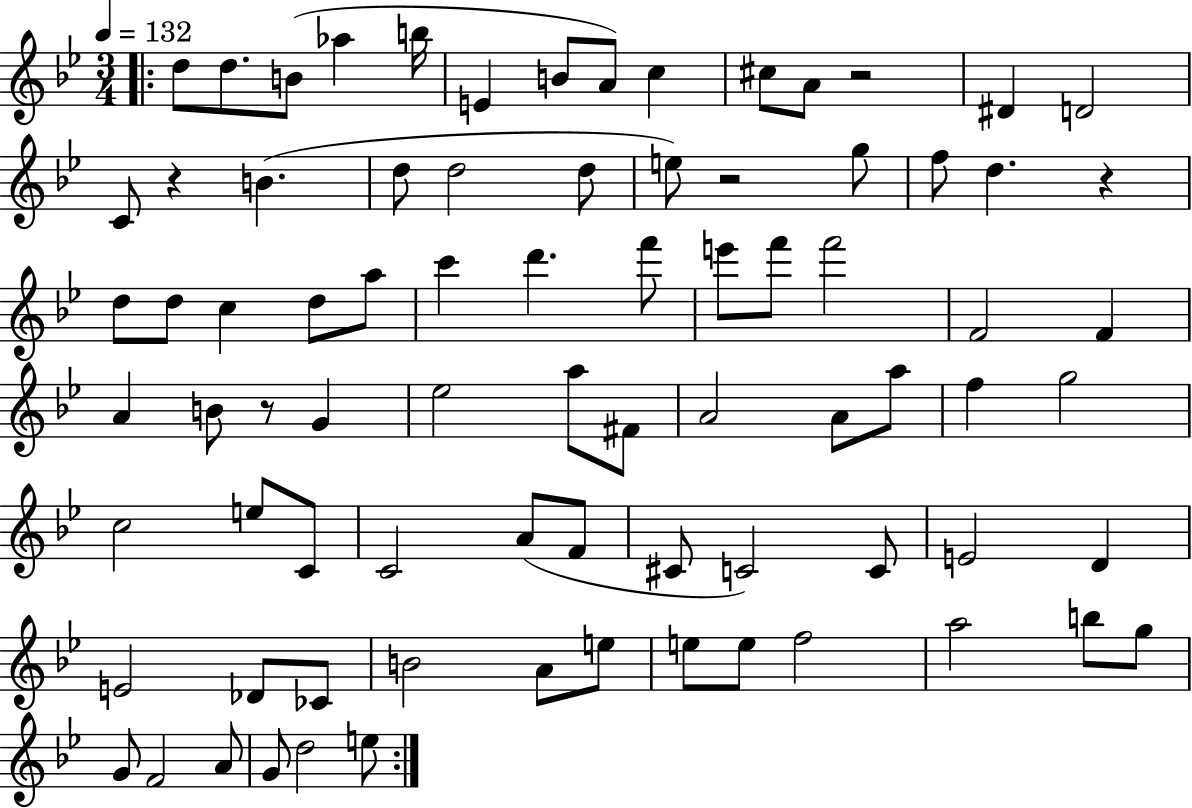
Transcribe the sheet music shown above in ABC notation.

X:1
T:
M:3/4
L:1/8
Q:1/4=132
K:Bb
|: d d3/2 (=B _a2 =b/2 | =E2 =B A) c2 | ^c A z4 | ^D2 =D4 |
C z2 (=B3 | d d4 d | =e) z4 g | f d3 z2 |
d d c2 d a | c'2 d'3 f' | =e' f' f'4 | F4 F2 |
A2 =B z G2 | e4 a ^F | A4 A a | f2 g4 |
c4 =e C | C4 (A F | ^C =C4) =C | =E4 D2 |
=E4 _D _C | =B4 A =e | =e =e f4 | a4 =b g |
G F4 A | G d4 =e :|